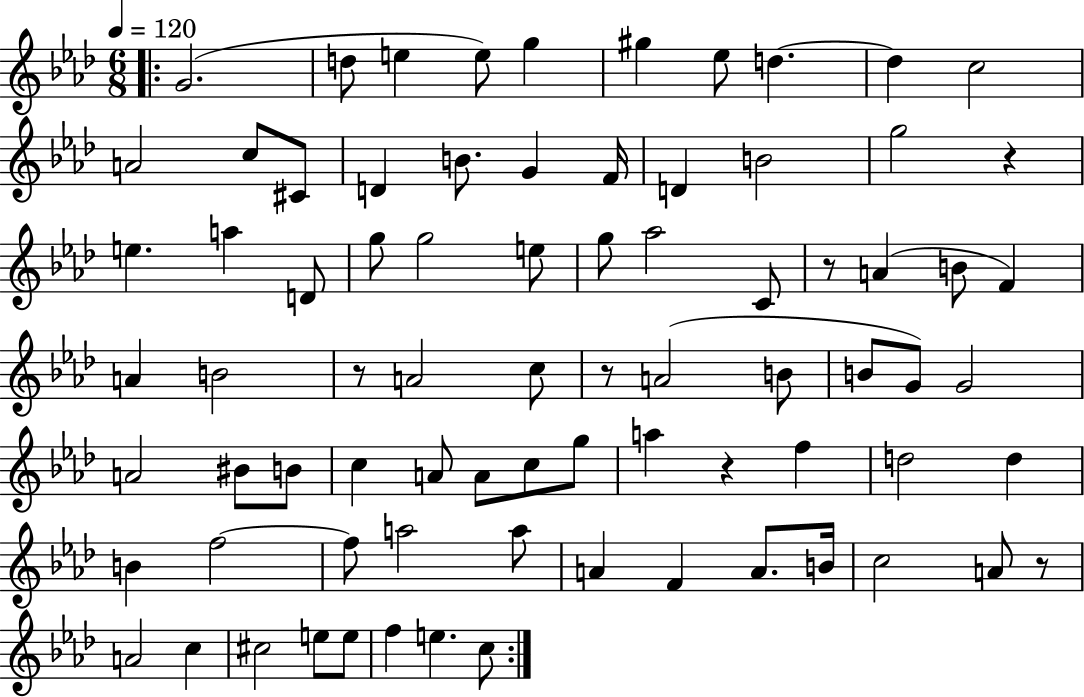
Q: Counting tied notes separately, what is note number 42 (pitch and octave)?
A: A4